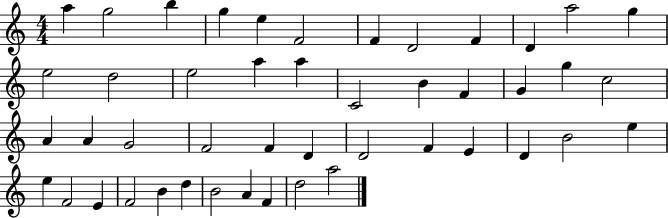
X:1
T:
M:4/4
L:1/8
K:C
a2 g4 b2 | g2 e2 F4 | F2 D4 F2 | D2 a4 g2 |
e4 d4 | e4 a2 a2 | C4 B2 F2 | G2 g2 c4 |
A2 A2 G4 | F4 F2 D2 | D4 F2 E2 | D2 B4 e2 |
e2 F4 E2 | F4 B2 d2 | B4 A2 F2 | d4 a4 |]